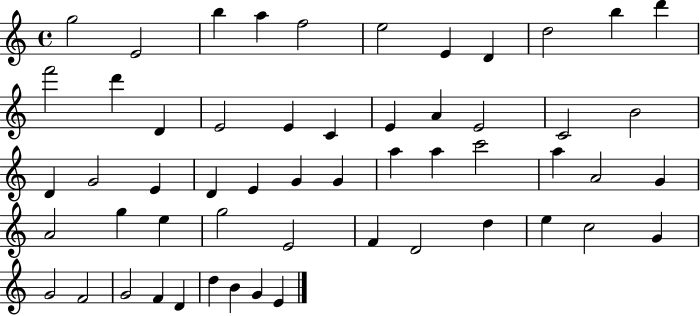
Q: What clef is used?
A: treble